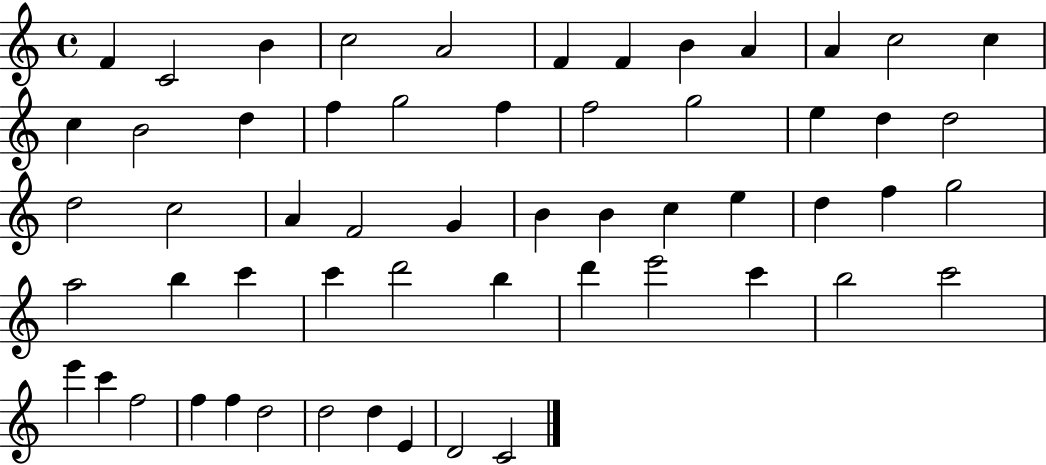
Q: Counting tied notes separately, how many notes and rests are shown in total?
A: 57